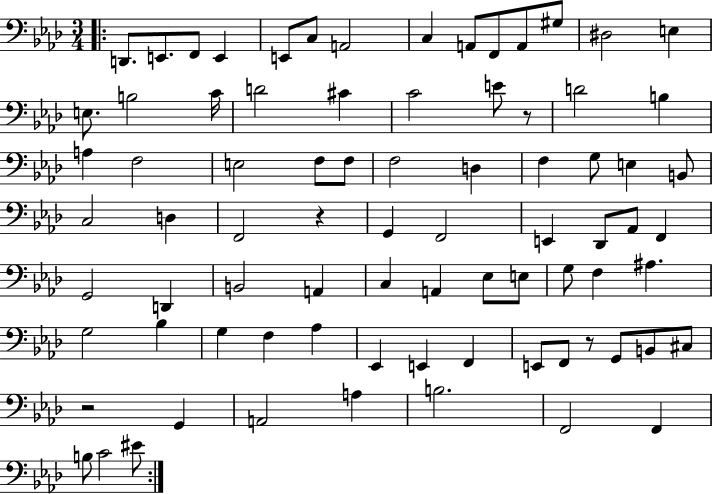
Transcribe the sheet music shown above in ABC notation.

X:1
T:
M:3/4
L:1/8
K:Ab clef=bass
|: =D,,3/2 =E,,3/2 F,, =E,,2 | =E,, C, =A,,4 | C,2 =A,, F,, =A,, ^G, | ^D,4 =E,2 |
=E,3/2 =B,4 C/2 | =D4 ^C2 | C4 =E z | =D4 =B,2 |
=A,2 F,4 | =E,4 F, F, | F,4 =D,2 | F,2 G, =E,2 =B,, |
C,4 =D,2 | F,,4 z2 | G,,2 F,,4 | =E,,2 D,, A,, F,,2 |
G,,4 =D,,2 | =B,,4 =A,,2 | C,2 =A,,2 E, =E, | G, F,2 ^A,3 |
G,4 B,2 | G,2 F,2 A,2 | E,,2 =E,,2 F,,2 | =E,, F,, z G,, =B,, ^C, |
z4 G,,2 | =A,,4 =A,2 | =B,6 | F,,4 F,,2 |
=B, C4 ^E :|